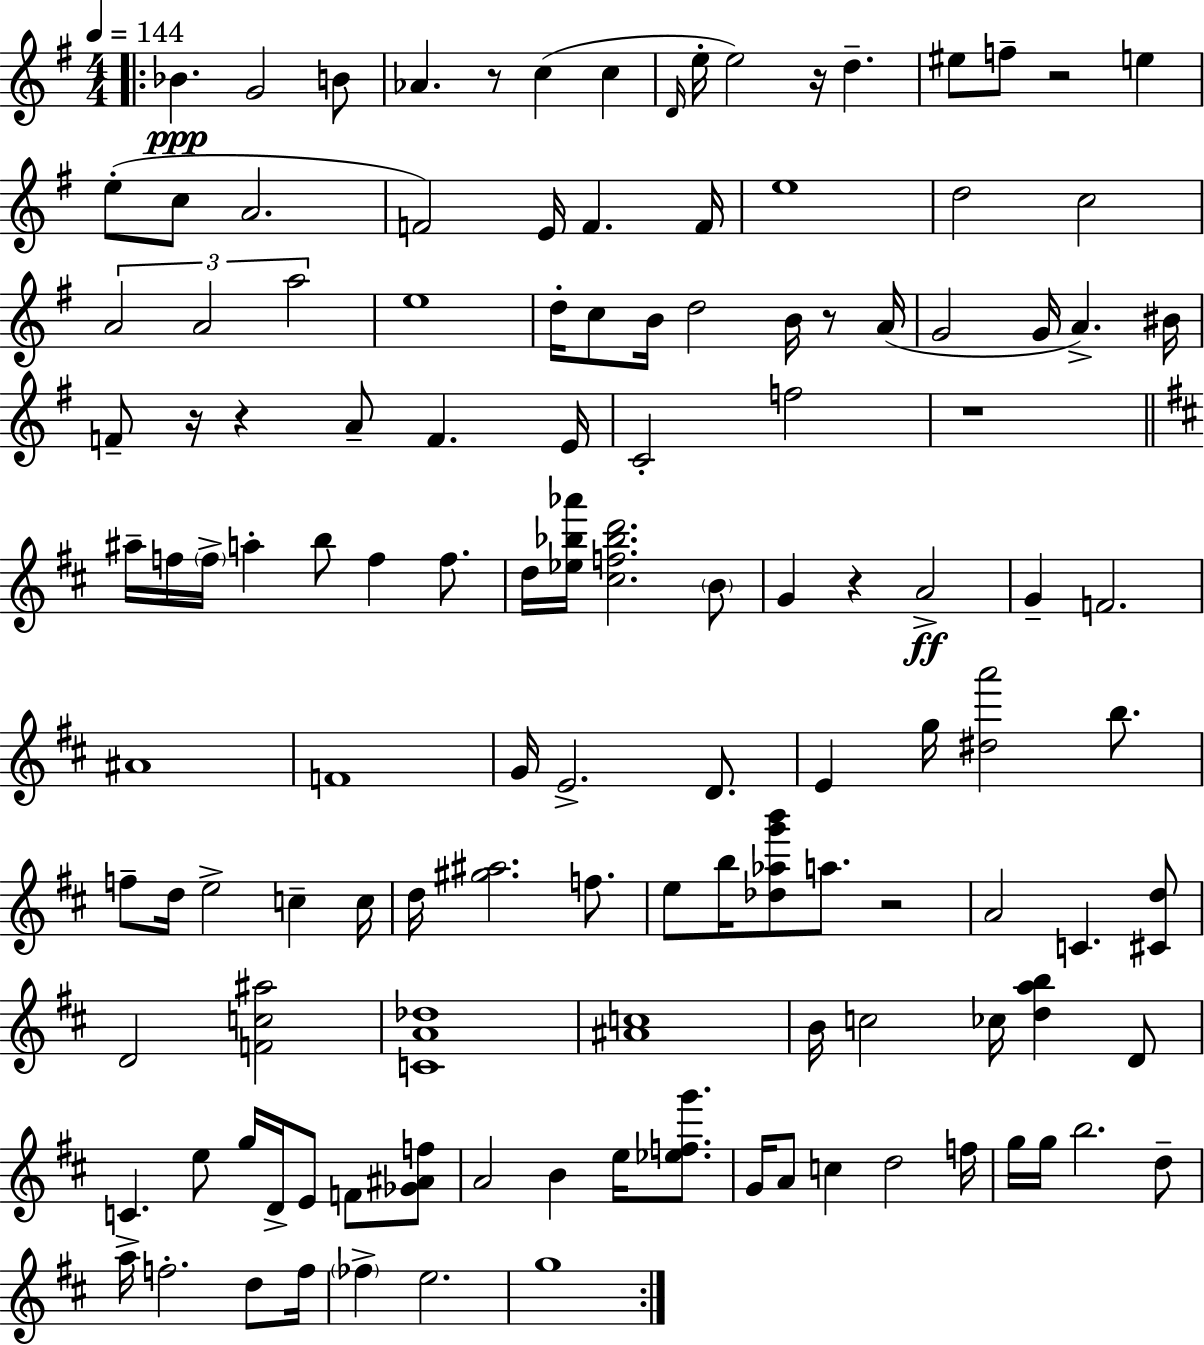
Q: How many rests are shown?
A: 9